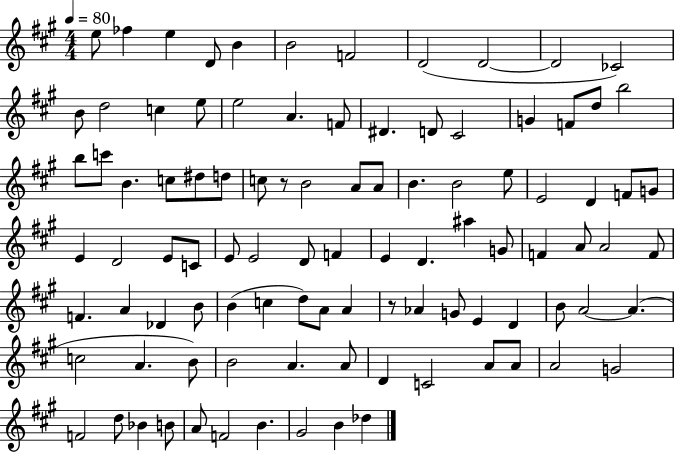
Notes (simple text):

E5/e Fb5/q E5/q D4/e B4/q B4/h F4/h D4/h D4/h D4/h Cb4/h B4/e D5/h C5/q E5/e E5/h A4/q. F4/e D#4/q. D4/e C#4/h G4/q F4/e D5/e B5/h B5/e C6/e B4/q. C5/e D#5/e D5/e C5/e R/e B4/h A4/e A4/e B4/q. B4/h E5/e E4/h D4/q F4/e G4/e E4/q D4/h E4/e C4/e E4/e E4/h D4/e F4/q E4/q D4/q. A#5/q G4/e F4/q A4/e A4/h F4/e F4/q. A4/q Db4/q B4/e B4/q C5/q D5/e A4/e A4/q R/e Ab4/q G4/e E4/q D4/q B4/e A4/h A4/q. C5/h A4/q. B4/e B4/h A4/q. A4/e D4/q C4/h A4/e A4/e A4/h G4/h F4/h D5/e Bb4/q B4/e A4/e F4/h B4/q. G#4/h B4/q Db5/q